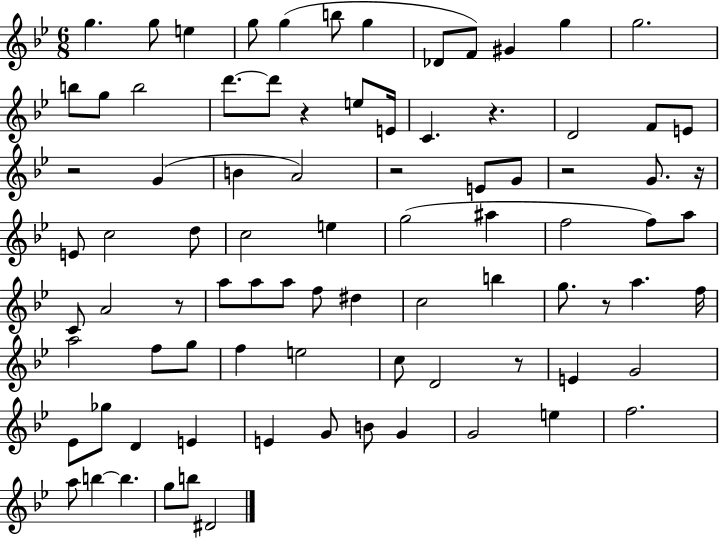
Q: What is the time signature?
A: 6/8